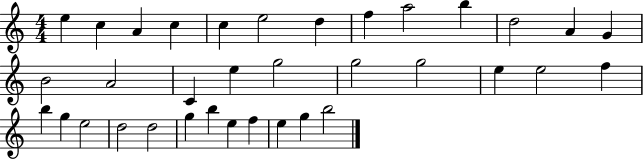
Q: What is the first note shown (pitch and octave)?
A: E5